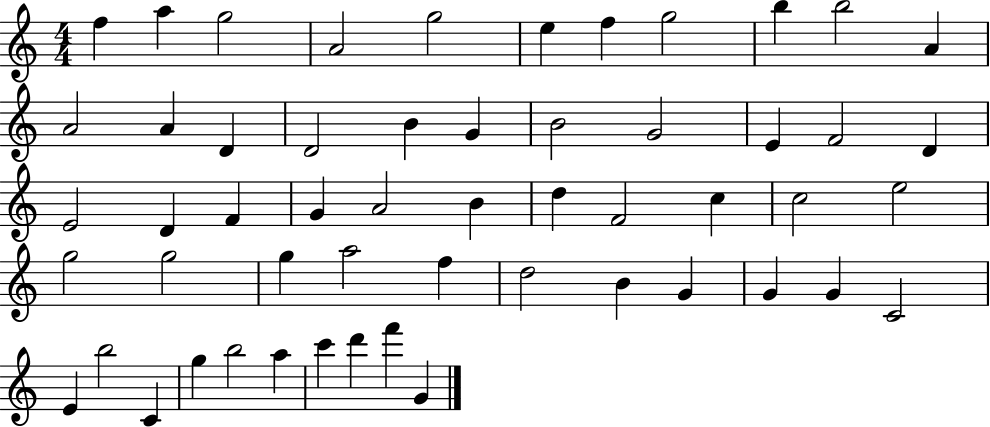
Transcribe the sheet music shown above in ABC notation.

X:1
T:
M:4/4
L:1/8
K:C
f2 a2 g4 | A4 g4 | e2 f2 g4 | b2 b4 A2 |
A4 A2 D2 | D4 B2 G2 | B4 G4 | E2 F4 D2 |
E4 D2 F2 | G2 A4 B2 | d2 F4 c2 | c4 e4 |
g4 g4 | g2 a4 f2 | d4 B2 G2 | G2 G2 C4 |
E2 b4 C2 | g2 b4 a2 | c'2 d'2 f'2 G2 |]